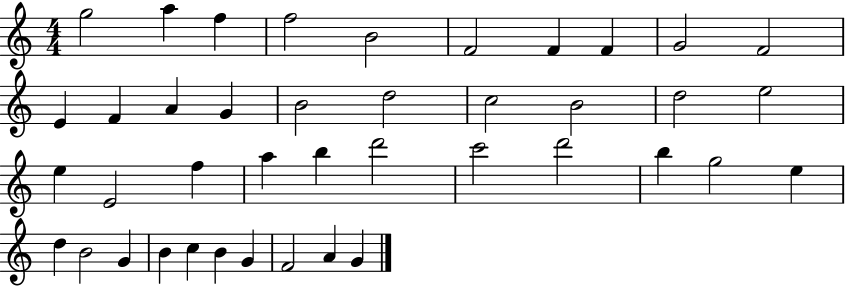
G5/h A5/q F5/q F5/h B4/h F4/h F4/q F4/q G4/h F4/h E4/q F4/q A4/q G4/q B4/h D5/h C5/h B4/h D5/h E5/h E5/q E4/h F5/q A5/q B5/q D6/h C6/h D6/h B5/q G5/h E5/q D5/q B4/h G4/q B4/q C5/q B4/q G4/q F4/h A4/q G4/q